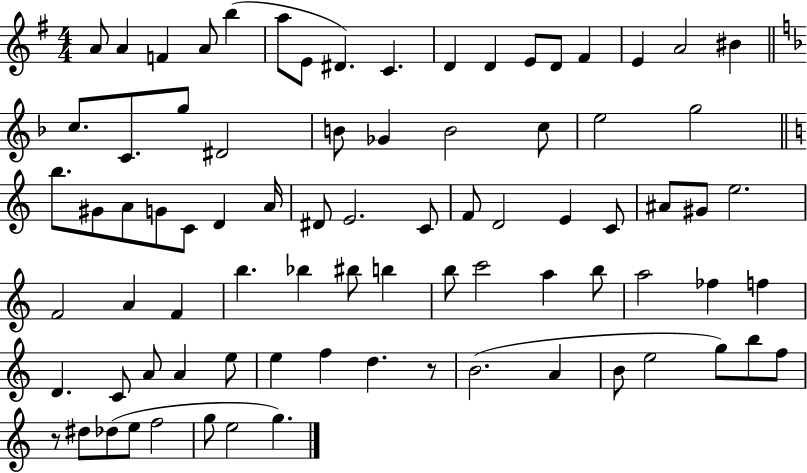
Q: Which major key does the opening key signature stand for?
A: G major